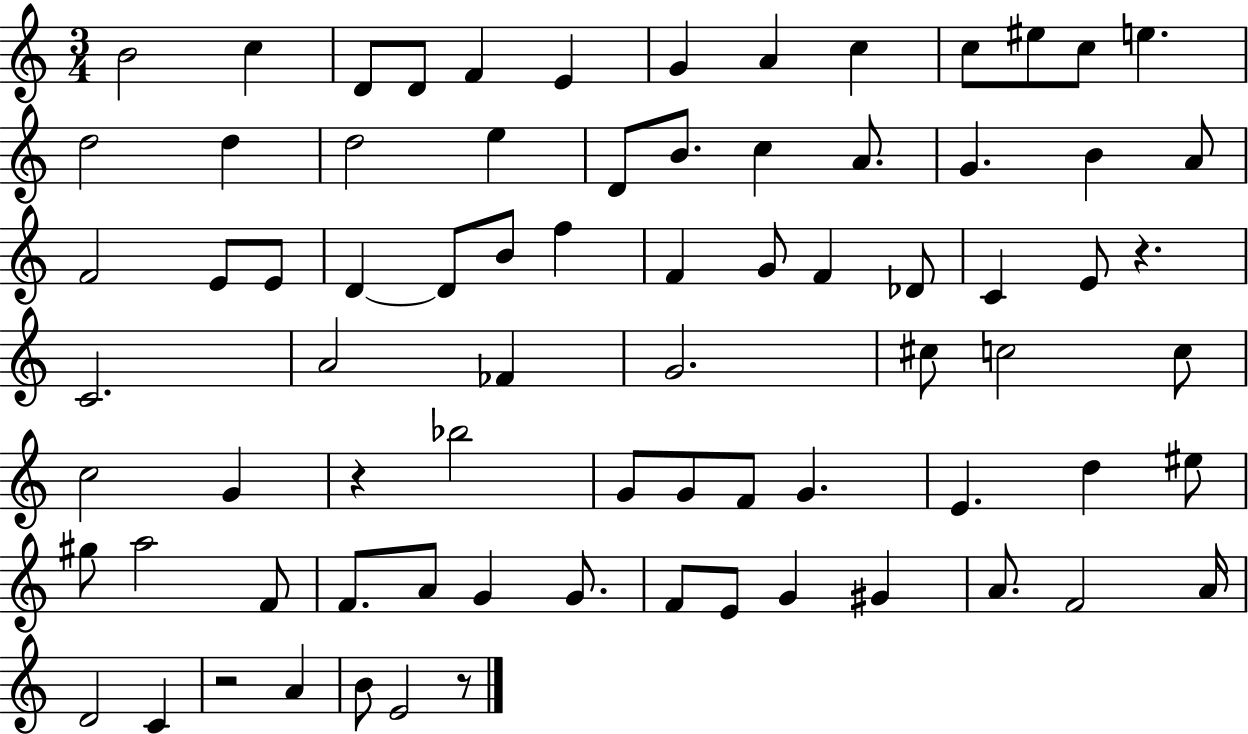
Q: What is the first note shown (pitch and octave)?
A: B4